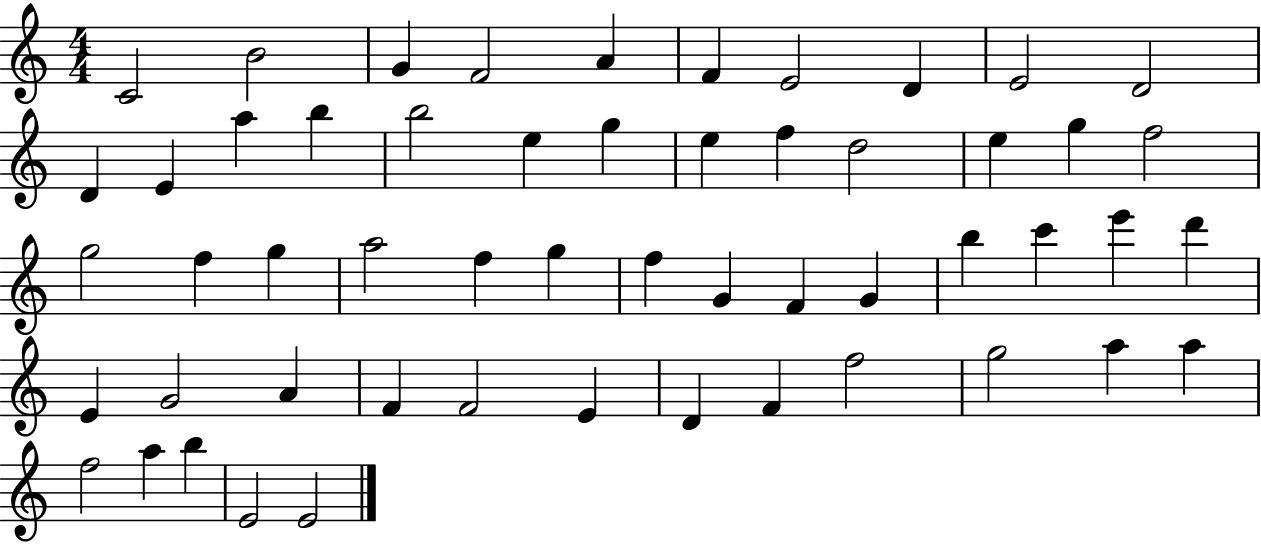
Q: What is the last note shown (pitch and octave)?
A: E4